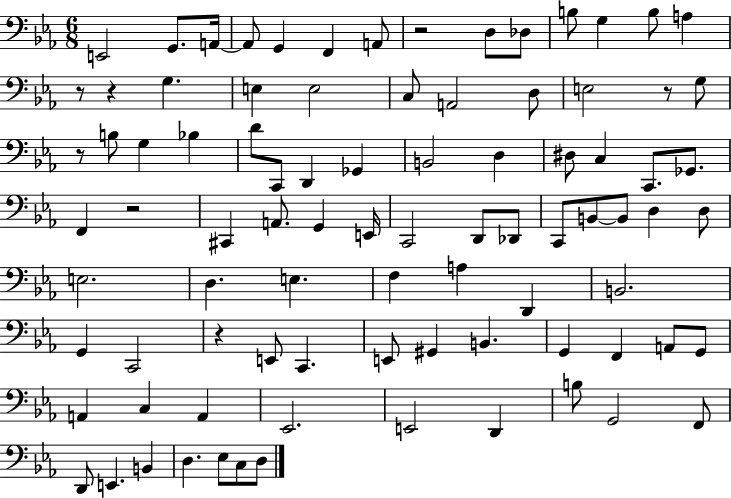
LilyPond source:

{
  \clef bass
  \numericTimeSignature
  \time 6/8
  \key ees \major
  e,2 g,8. a,16~ | a,8 g,4 f,4 a,8 | r2 d8 des8 | b8 g4 b8 a4 | \break r8 r4 g4. | e4 e2 | c8 a,2 d8 | e2 r8 g8 | \break r8 b8 g4 bes4 | d'8 c,8 d,4 ges,4 | b,2 d4 | dis8 c4 c,8. ges,8. | \break f,4 r2 | cis,4 a,8. g,4 e,16 | c,2 d,8 des,8 | c,8 b,8~ b,8 d4 d8 | \break e2. | d4. e4. | f4 a4 d,4 | b,2. | \break g,4 c,2 | r4 e,8 c,4. | e,8 gis,4 b,4. | g,4 f,4 a,8 g,8 | \break a,4 c4 a,4 | ees,2. | e,2 d,4 | b8 g,2 f,8 | \break d,8 e,4. b,4 | d4. ees8 c8 d8 | \bar "|."
}